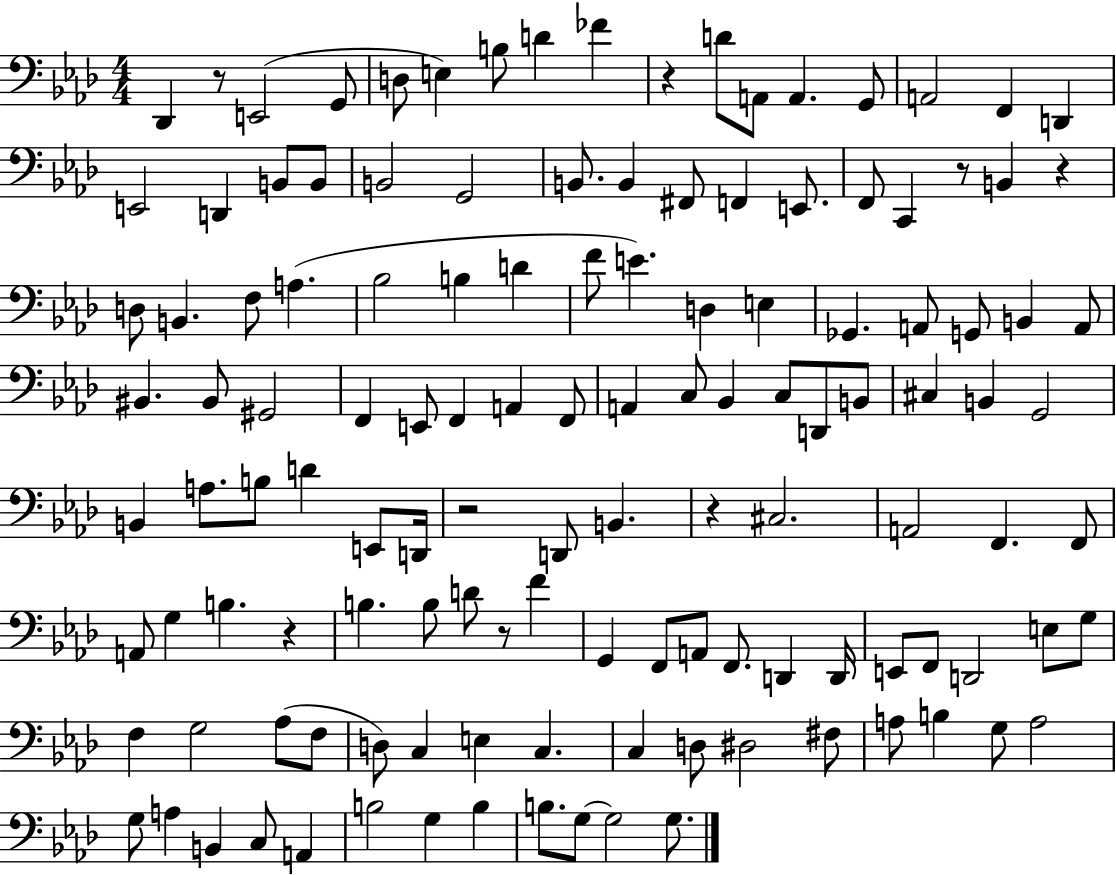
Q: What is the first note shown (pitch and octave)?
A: Db2